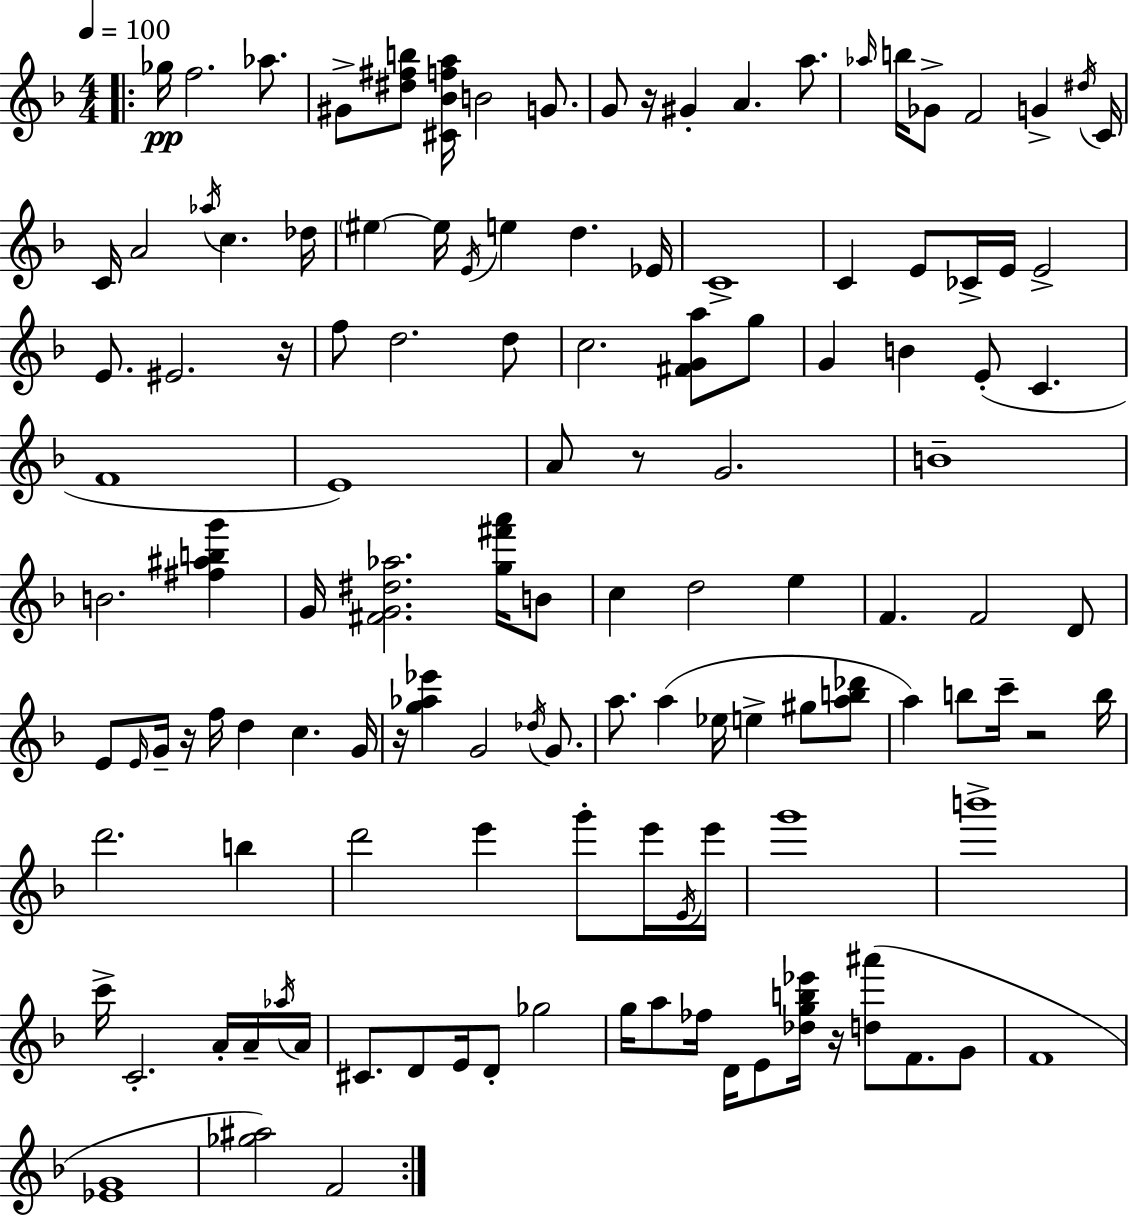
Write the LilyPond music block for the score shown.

{
  \clef treble
  \numericTimeSignature
  \time 4/4
  \key f \major
  \tempo 4 = 100
  \repeat volta 2 { \bar ".|:" ges''16\pp f''2. aes''8. | gis'8-> <dis'' fis'' b''>8 <cis' bes' f'' a''>16 b'2 g'8. | g'8 r16 gis'4-. a'4. a''8. | \grace { aes''16 } b''16 ges'8-> f'2 g'4-> \acciaccatura { dis''16 } c'16 | \break c'16 a'2 \acciaccatura { aes''16 } c''4. des''16 | \parenthesize eis''4~ eis''16 \acciaccatura { e'16 } e''4 d''4. ees'16 | c'1-> | c'4 e'8 ces'16-> e'16 e'2-> | \break e'8. eis'2. r16 | f''8 d''2. d''8 | c''2. <fis' g' a''>8 g''8 | g'4 b'4 e'8-.( c'4. | \break f'1 | e'1) | a'8 r8 g'2. | b'1-- | \break b'2. <fis'' ais'' b'' g'''>4 | g'16 <fis' g' dis'' aes''>2. <g'' fis''' a'''>16 b'8 | c''4 d''2 e''4 | f'4. f'2 d'8 | \break e'8 \grace { e'16 } g'16-- r16 f''16 d''4 c''4. g'16 | r16 <g'' aes'' ees'''>4 g'2 \acciaccatura { des''16 } g'8. | a''8. a''4( ees''16 e''4-> gis''8 <a'' b'' des'''>8 | a''4) b''8 c'''16-- r2 b''16 | \break d'''2. b''4 | d'''2 e'''4 g'''8-. e'''16 \acciaccatura { e'16 } e'''16 | g'''1 | b'''1-> | \break c'''16-> c'2.-. a'16-. a'16-- \acciaccatura { aes''16 } a'16 | cis'8. d'8 e'16 d'8-. ges''2 | g''16 a''8 fes''16 d'16 e'8 <des'' g'' b'' ees'''>16 r16 <d'' ais'''>8( f'8. g'8 | f'1 | \break <ees' g'>1 | <ges'' ais''>2) f'2 | }
}